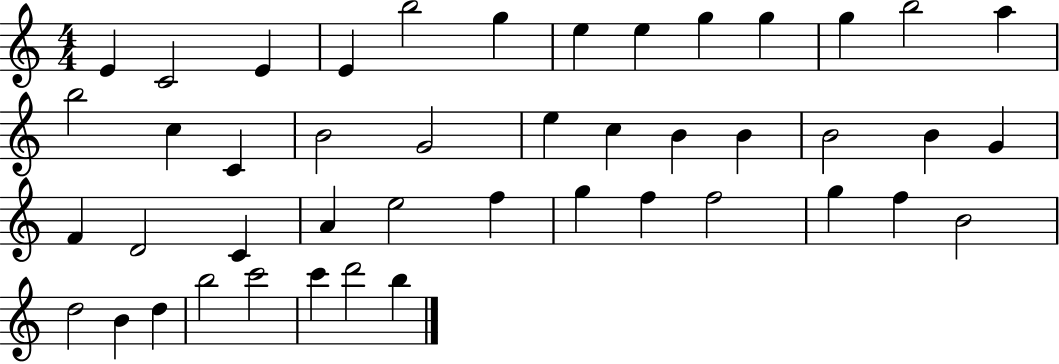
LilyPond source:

{
  \clef treble
  \numericTimeSignature
  \time 4/4
  \key c \major
  e'4 c'2 e'4 | e'4 b''2 g''4 | e''4 e''4 g''4 g''4 | g''4 b''2 a''4 | \break b''2 c''4 c'4 | b'2 g'2 | e''4 c''4 b'4 b'4 | b'2 b'4 g'4 | \break f'4 d'2 c'4 | a'4 e''2 f''4 | g''4 f''4 f''2 | g''4 f''4 b'2 | \break d''2 b'4 d''4 | b''2 c'''2 | c'''4 d'''2 b''4 | \bar "|."
}